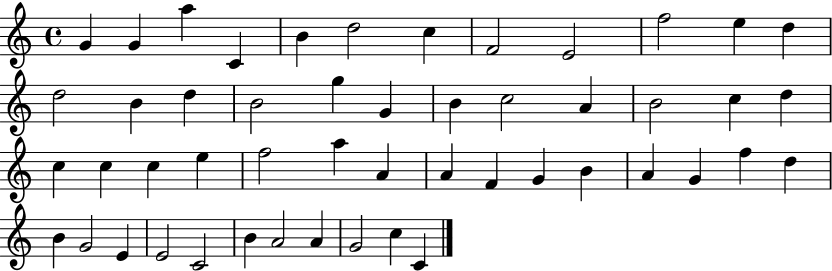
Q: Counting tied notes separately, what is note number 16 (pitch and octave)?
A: B4